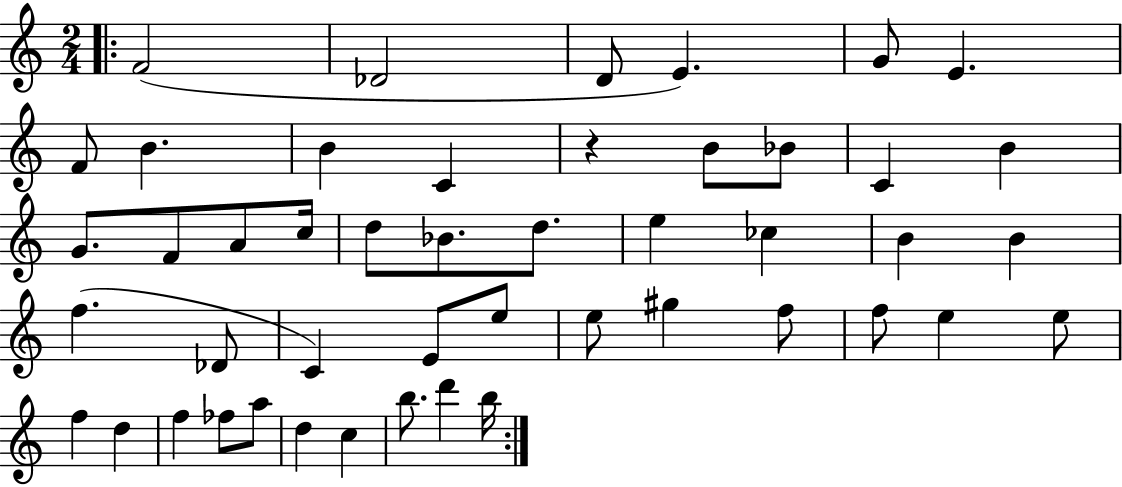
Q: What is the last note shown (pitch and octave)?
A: B5